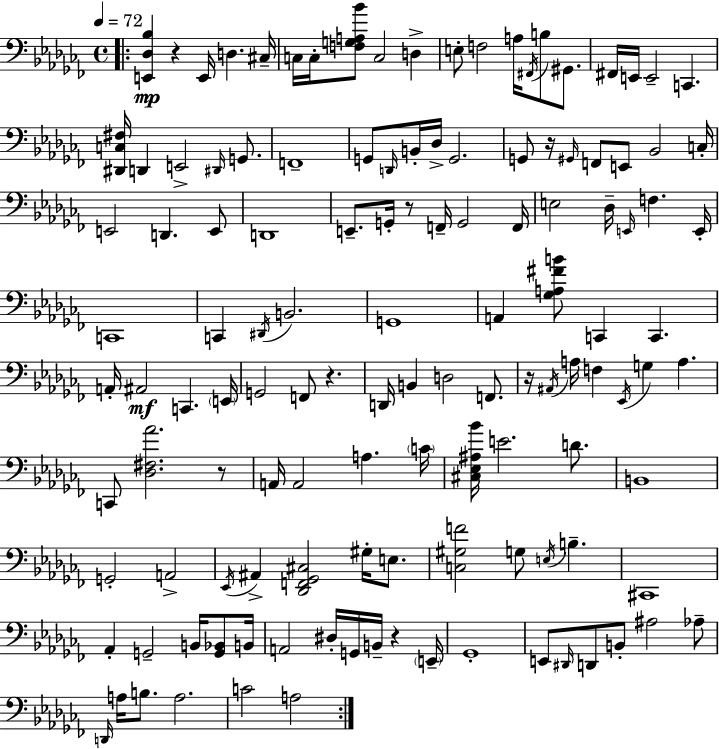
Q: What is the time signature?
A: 4/4